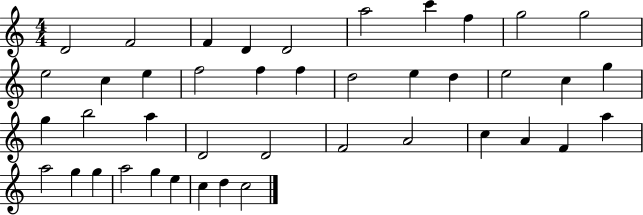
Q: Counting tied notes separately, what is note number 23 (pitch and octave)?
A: G5